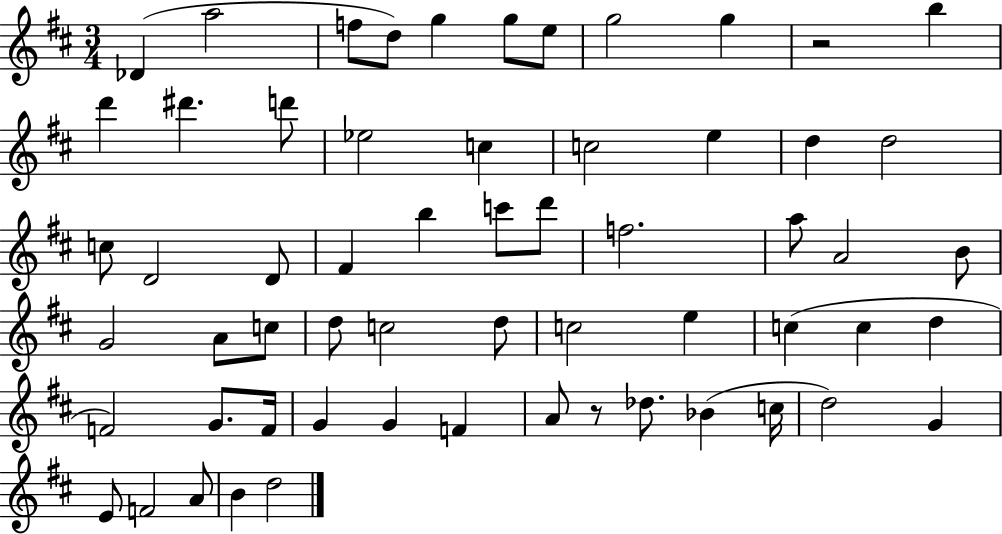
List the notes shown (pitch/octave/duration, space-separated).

Db4/q A5/h F5/e D5/e G5/q G5/e E5/e G5/h G5/q R/h B5/q D6/q D#6/q. D6/e Eb5/h C5/q C5/h E5/q D5/q D5/h C5/e D4/h D4/e F#4/q B5/q C6/e D6/e F5/h. A5/e A4/h B4/e G4/h A4/e C5/e D5/e C5/h D5/e C5/h E5/q C5/q C5/q D5/q F4/h G4/e. F4/s G4/q G4/q F4/q A4/e R/e Db5/e. Bb4/q C5/s D5/h G4/q E4/e F4/h A4/e B4/q D5/h